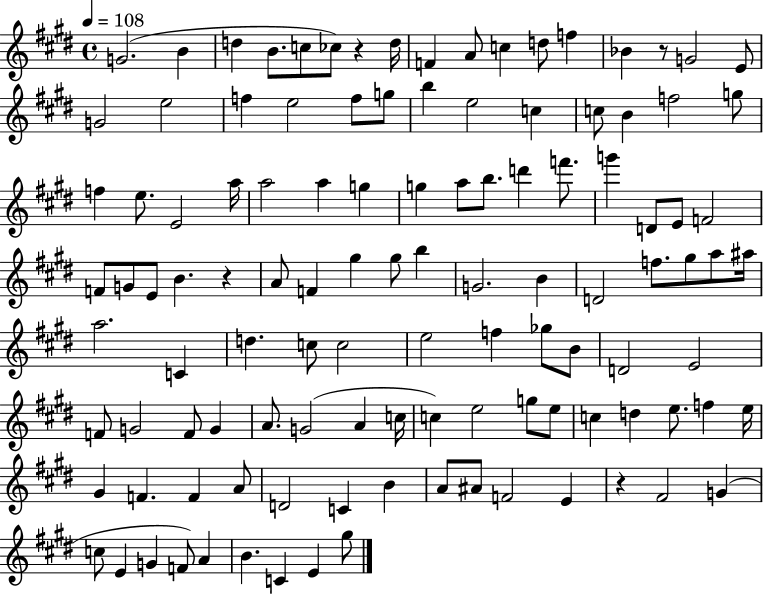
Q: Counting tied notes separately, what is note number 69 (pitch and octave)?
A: B4